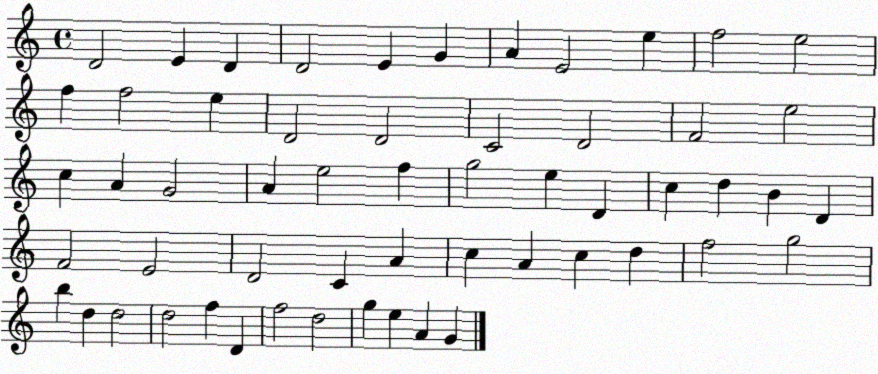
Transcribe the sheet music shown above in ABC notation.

X:1
T:
M:C
L:1/8
K:C
D4 E2 D2 | D4 E2 G2 | A2 E4 e2 | f4 e4 |
f2 f4 e2 | D4 D4 | C4 D4 | F4 e4 |
c2 A2 G4 | A2 e4 f2 | g4 e2 D2 | c2 d2 B2 D2 |
F4 E4 | D4 C2 A2 | c2 A2 c2 d2 | f4 g4 |
b2 d2 d4 | d4 f2 D2 | f4 d4 | g2 e2 A2 G2 |]